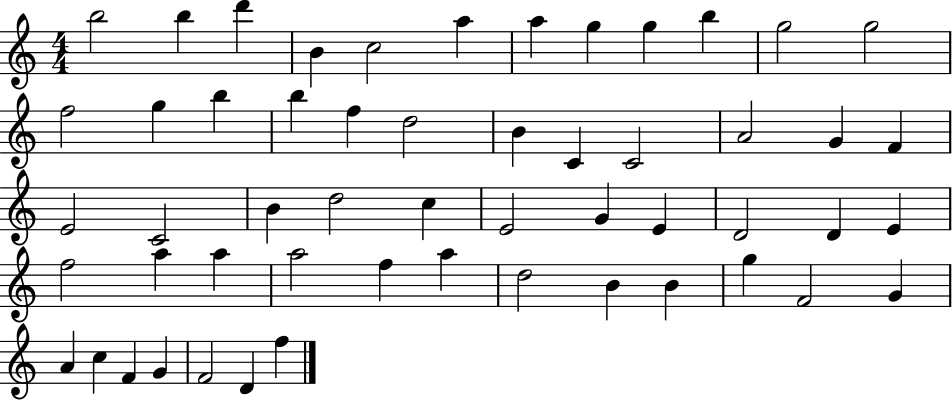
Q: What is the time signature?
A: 4/4